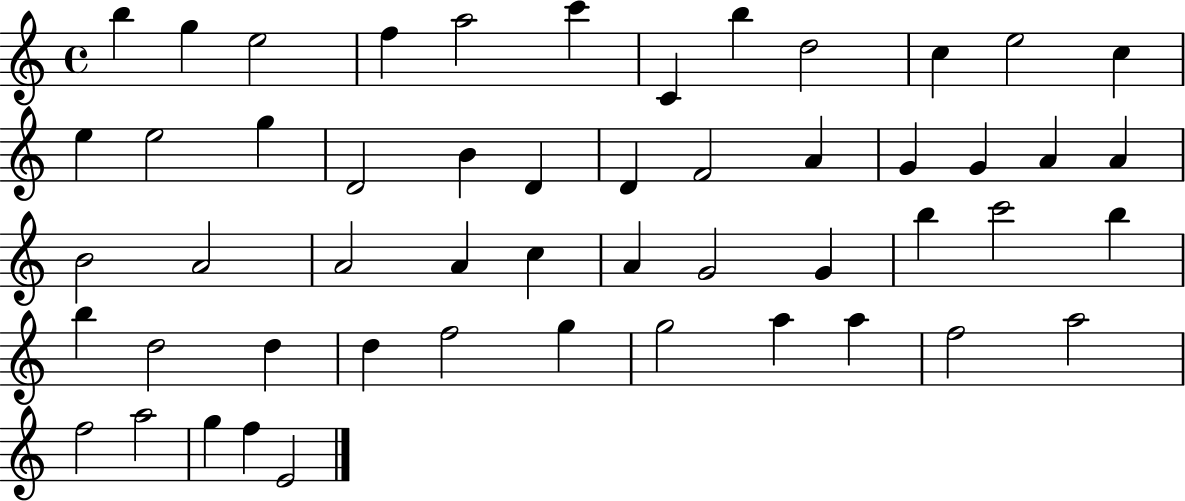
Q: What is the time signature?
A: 4/4